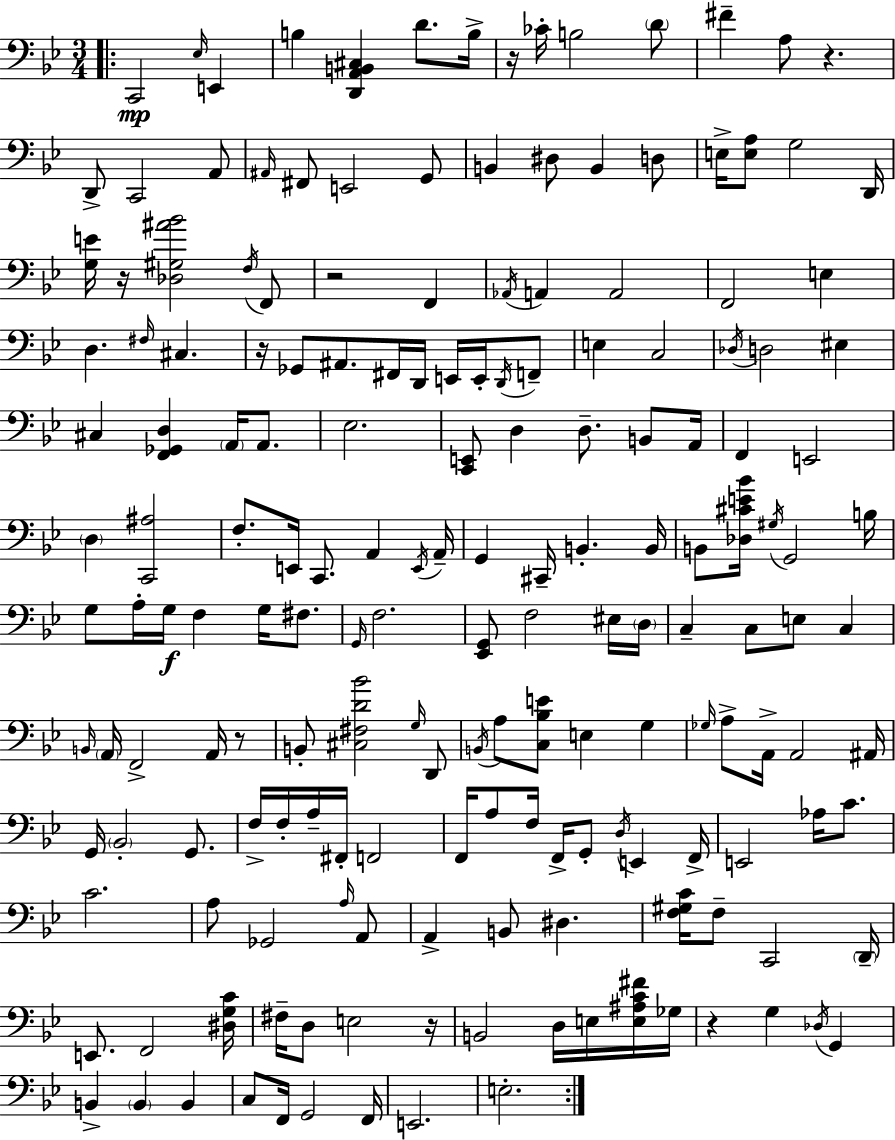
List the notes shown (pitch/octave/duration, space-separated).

C2/h {Eb3/s} E2/q B3/q [D2,A2,B2,C#3]/q D4/e. B3/s R/s Cb4/s B3/h D4/e F#4/q A3/e R/q. D2/e C2/h A2/e {A#2/s} F#2/e E2/h G2/e B2/q D#3/e B2/q D3/e E3/s [E3,A3]/e G3/h D2/s [G3,E4]/s R/s [Db3,G#3,A#4,Bb4]/h {F3/s} F2/e R/h F2/q {Ab2/s} A2/q A2/h F2/h E3/q D3/q. {F#3/s} C#3/q. R/s Gb2/e A#2/e. F#2/s D2/s E2/s E2/s {D2/s} F2/e E3/q C3/h {Db3/s} D3/h E#3/q C#3/q [F2,Gb2,D3]/q A2/s A2/e. Eb3/h. [C2,E2]/e D3/q D3/e. B2/e A2/s F2/q E2/h D3/q [C2,A#3]/h F3/e. E2/s C2/e. A2/q {E2/s} A2/s G2/q C#2/s B2/q. B2/s B2/e [Db3,C#4,E4,Bb4]/s {G#3/s} G2/h B3/s G3/e A3/s G3/s F3/q G3/s F#3/e. {G2/s} F3/h. [Eb2,G2]/e F3/h E#3/s D3/s C3/q C3/e E3/e C3/q {B2/s} A2/s F2/h A2/s R/e B2/e [C#3,F#3,D4,Bb4]/h {G3/s} D2/e {B2/s} A3/e [C3,Bb3,E4]/e E3/q G3/q {Gb3/s} A3/e A2/s A2/h A#2/s G2/s Bb2/h G2/e. F3/s F3/s A3/s F#2/s F2/h F2/s A3/e F3/s F2/s G2/e {D3/s} E2/q F2/s E2/h Ab3/s C4/e. C4/h. A3/e Gb2/h {A3/s} A2/e A2/q B2/e D#3/q. [F3,G#3,C4]/s F3/e C2/h D2/s E2/e. F2/h [D#3,G3,C4]/s F#3/s D3/e E3/h R/s B2/h D3/s E3/s [E3,A#3,C4,F#4]/s Gb3/s R/q G3/q {Db3/s} G2/q B2/q B2/q B2/q C3/e F2/s G2/h F2/s E2/h. E3/h.